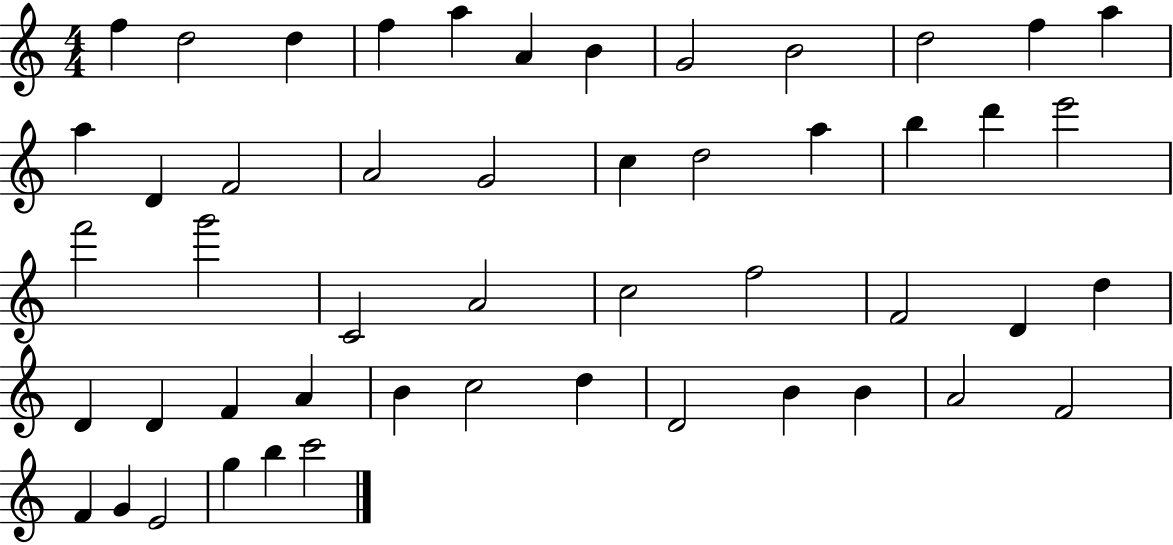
{
  \clef treble
  \numericTimeSignature
  \time 4/4
  \key c \major
  f''4 d''2 d''4 | f''4 a''4 a'4 b'4 | g'2 b'2 | d''2 f''4 a''4 | \break a''4 d'4 f'2 | a'2 g'2 | c''4 d''2 a''4 | b''4 d'''4 e'''2 | \break f'''2 g'''2 | c'2 a'2 | c''2 f''2 | f'2 d'4 d''4 | \break d'4 d'4 f'4 a'4 | b'4 c''2 d''4 | d'2 b'4 b'4 | a'2 f'2 | \break f'4 g'4 e'2 | g''4 b''4 c'''2 | \bar "|."
}